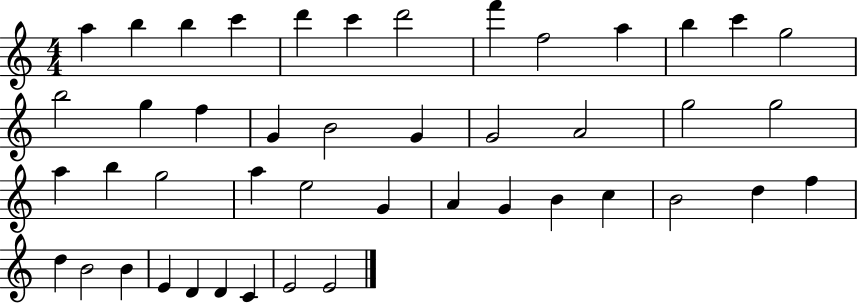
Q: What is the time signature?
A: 4/4